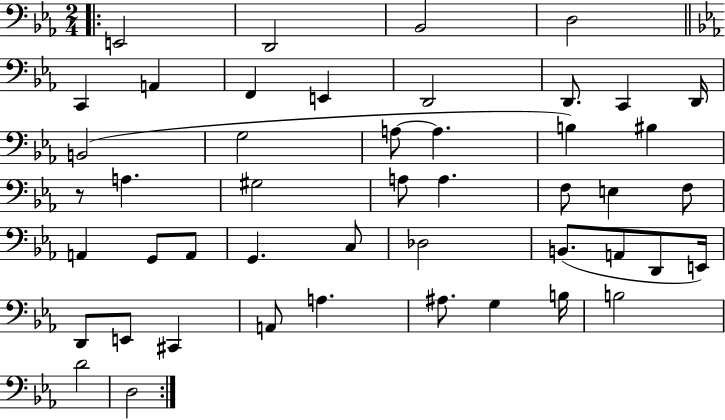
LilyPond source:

{
  \clef bass
  \numericTimeSignature
  \time 2/4
  \key ees \major
  \repeat volta 2 { \bar ".|:" e,2 | d,2 | bes,2 | d2 | \break \bar "||" \break \key c \minor c,4 a,4 | f,4 e,4 | d,2 | d,8. c,4 d,16 | \break b,2( | g2 | a8~ a4. | b4) bis4 | \break r8 a4. | gis2 | a8 a4. | f8 e4 f8 | \break a,4 g,8 a,8 | g,4. c8 | des2 | b,8.( a,8 d,8 e,16) | \break d,8 e,8 cis,4 | a,8 a4. | ais8. g4 b16 | b2 | \break d'2 | d2 | }
}